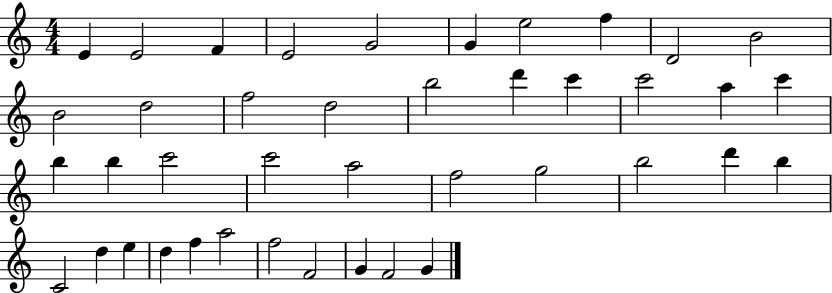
X:1
T:
M:4/4
L:1/8
K:C
E2 E4 F2 | E4 G4 | G2 e4 f2 | D4 B4 |
B4 d4 | f4 d4 | b4 d'2 c'2 | c'4 a2 c'2 |
b2 b2 c'4 | c'4 a4 | f4 g4 | b4 d'2 b2 |
C4 d2 e2 | d2 f2 a4 | f4 F4 | G2 F4 G2 |]